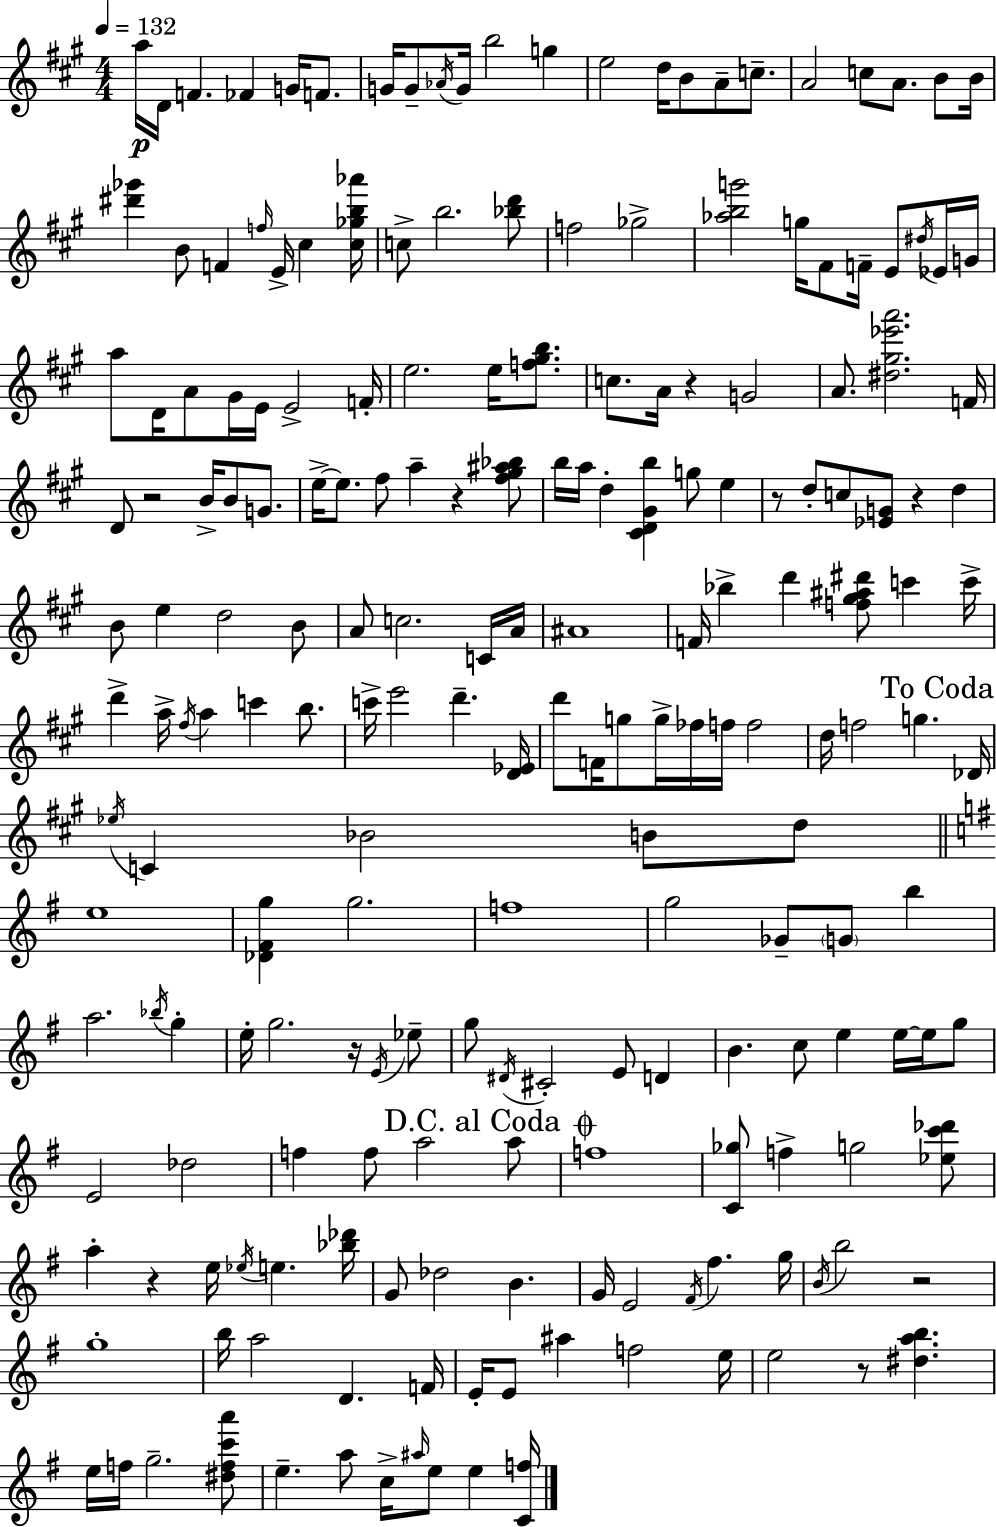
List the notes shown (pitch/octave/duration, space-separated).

A5/s D4/s F4/q. Fb4/q G4/s F4/e. G4/s G4/e {Ab4/s} G4/s B5/h G5/q E5/h D5/s B4/e A4/e C5/e. A4/h C5/e A4/e. B4/e B4/s [D#6,Gb6]/q B4/e F4/q {F5/s} E4/s C#5/q [C#5,Gb5,B5,Ab6]/s C5/e B5/h. [Bb5,D6]/e F5/h Gb5/h [Ab5,B5,G6]/h G5/s F#4/e F4/s E4/e {D#5/s} Eb4/s G4/s A5/e D4/s A4/e G#4/s E4/s E4/h F4/s E5/h. E5/s [F5,G#5,B5]/e. C5/e. A4/s R/q G4/h A4/e. [D#5,G#5,Eb6,A6]/h. F4/s D4/e R/h B4/s B4/e G4/e. E5/s E5/e. F#5/e A5/q R/q [F#5,G#5,A#5,Bb5]/e B5/s A5/s D5/q [C#4,D4,G#4,B5]/q G5/e E5/q R/e D5/e C5/e [Eb4,G4]/e R/q D5/q B4/e E5/q D5/h B4/e A4/e C5/h. C4/s A4/s A#4/w F4/s Bb5/q D6/q [F5,G#5,A#5,D#6]/e C6/q C6/s D6/q A5/s {F#5/s} A5/q C6/q B5/e. C6/s E6/h D6/q. [D4,Eb4]/s D6/e F4/s G5/e G5/s Fb5/s F5/s F5/h D5/s F5/h G5/q. Db4/s {Eb5/s} C4/q Bb4/h B4/e D5/e E5/w [Db4,F#4,G5]/q G5/h. F5/w G5/h Gb4/e G4/e B5/q A5/h. {Bb5/s} G5/q E5/s G5/h. R/s {E4/s} Eb5/e G5/e {D#4/s} C#4/h E4/e D4/q B4/q. C5/e E5/q E5/s E5/s G5/e E4/h Db5/h F5/q F5/e A5/h A5/e F5/w [C4,Gb5]/e F5/q G5/h [Eb5,C6,Db6]/e A5/q R/q E5/s {Eb5/s} E5/q. [Bb5,Db6]/s G4/e Db5/h B4/q. G4/s E4/h {F#4/s} F#5/q. G5/s {B4/s} B5/h R/h G5/w B5/s A5/h D4/q. F4/s E4/s E4/e A#5/q F5/h E5/s E5/h R/e [D#5,A5,B5]/q. E5/s F5/s G5/h. [D#5,F5,C6,A6]/e E5/q. A5/e C5/s {A#5/s} E5/e E5/q [C4,F5]/s